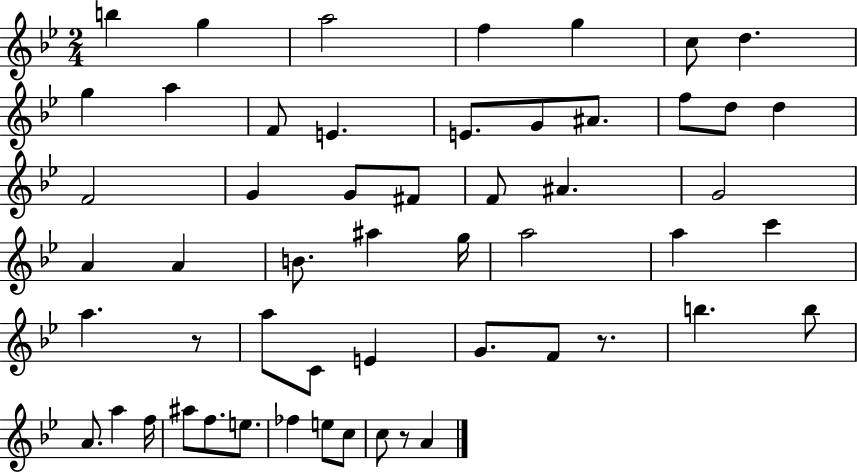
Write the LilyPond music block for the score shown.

{
  \clef treble
  \numericTimeSignature
  \time 2/4
  \key bes \major
  b''4 g''4 | a''2 | f''4 g''4 | c''8 d''4. | \break g''4 a''4 | f'8 e'4. | e'8. g'8 ais'8. | f''8 d''8 d''4 | \break f'2 | g'4 g'8 fis'8 | f'8 ais'4. | g'2 | \break a'4 a'4 | b'8. ais''4 g''16 | a''2 | a''4 c'''4 | \break a''4. r8 | a''8 c'8 e'4 | g'8. f'8 r8. | b''4. b''8 | \break a'8. a''4 f''16 | ais''8 f''8. e''8. | fes''4 e''8 c''8 | c''8 r8 a'4 | \break \bar "|."
}